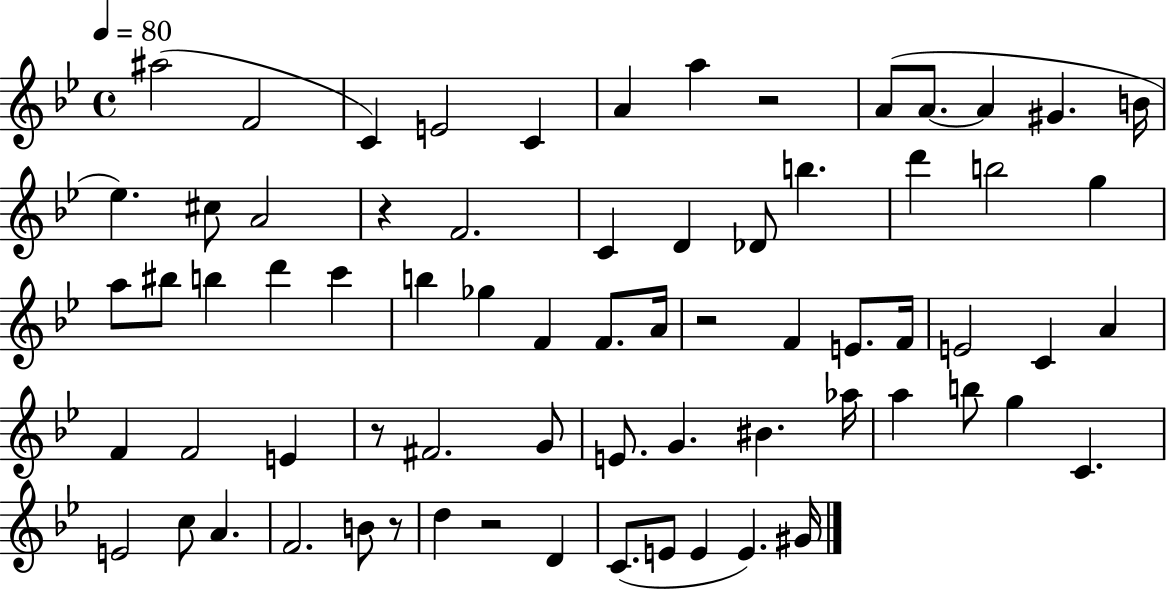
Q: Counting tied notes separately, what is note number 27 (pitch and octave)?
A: D6